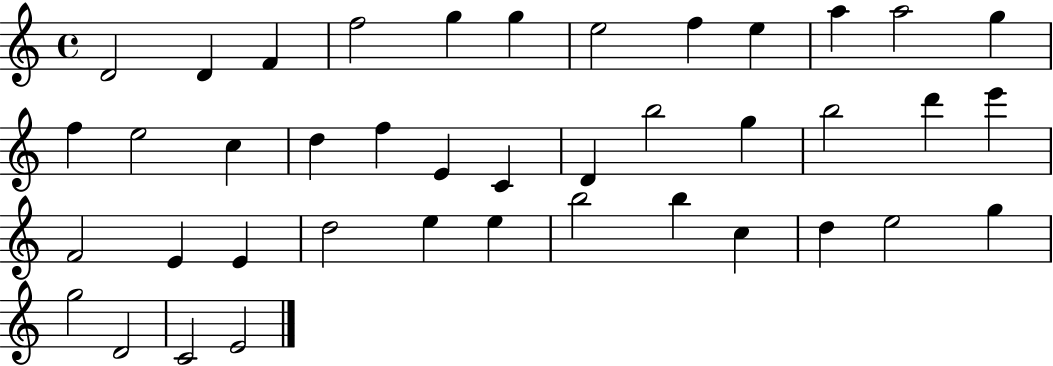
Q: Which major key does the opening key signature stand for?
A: C major